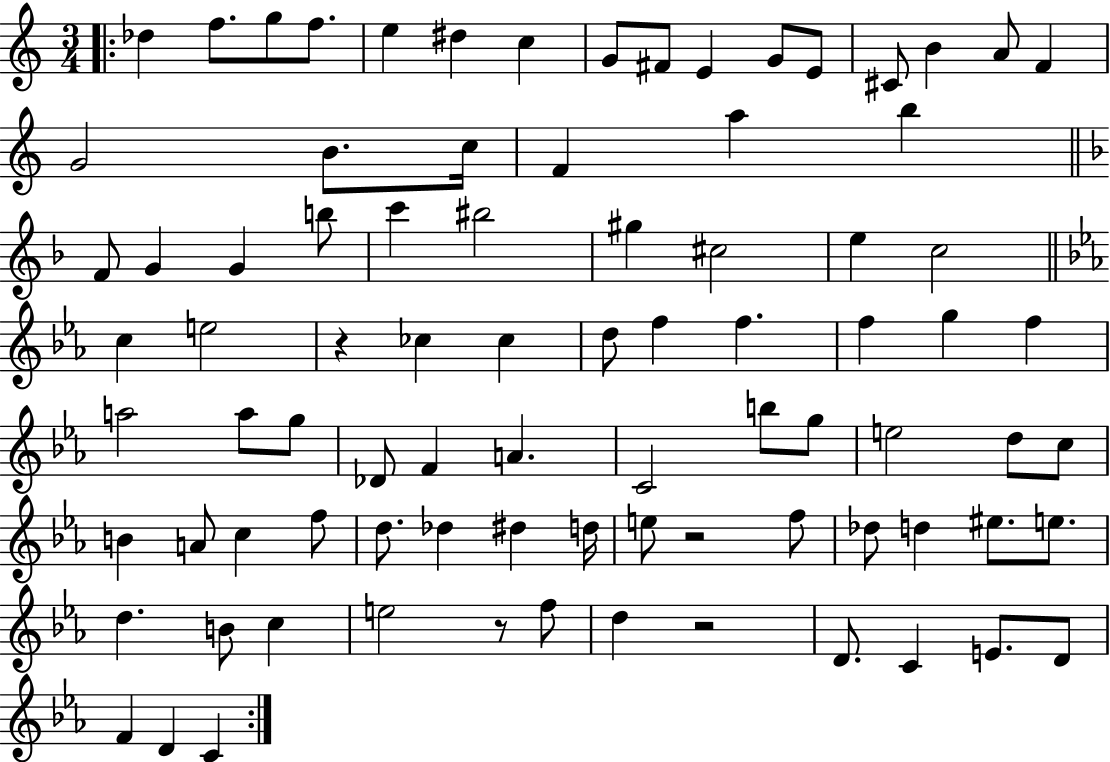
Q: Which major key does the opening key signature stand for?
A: C major